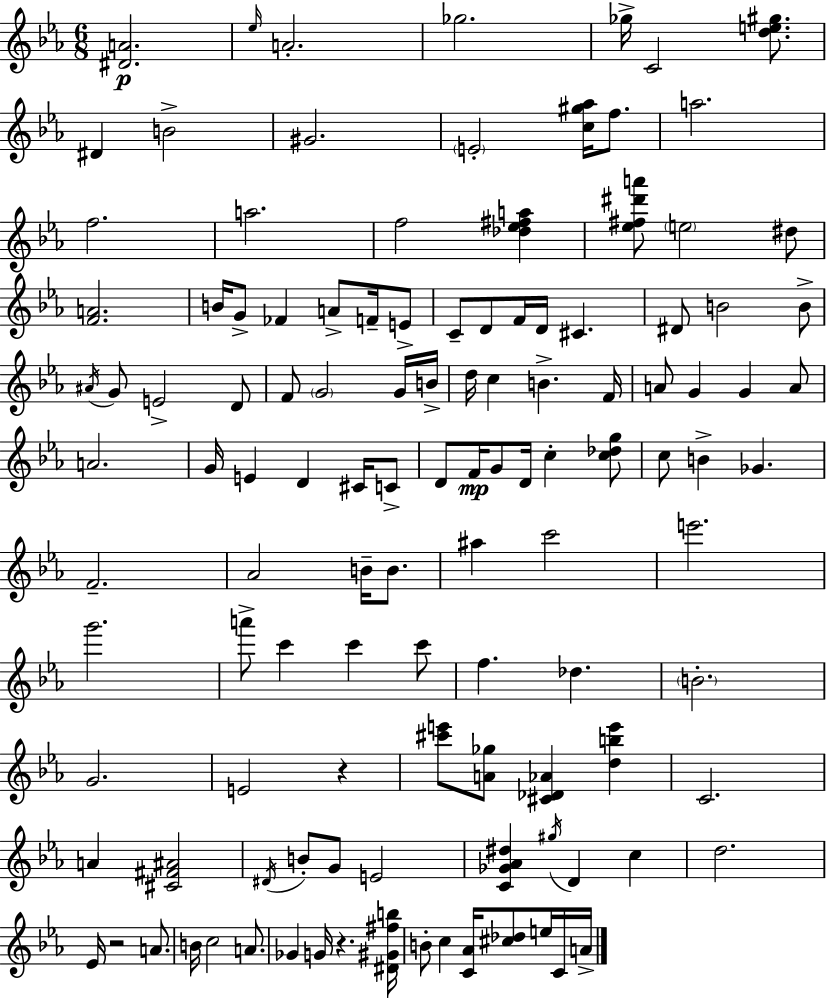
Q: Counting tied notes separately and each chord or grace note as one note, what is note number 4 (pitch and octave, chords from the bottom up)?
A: Gb5